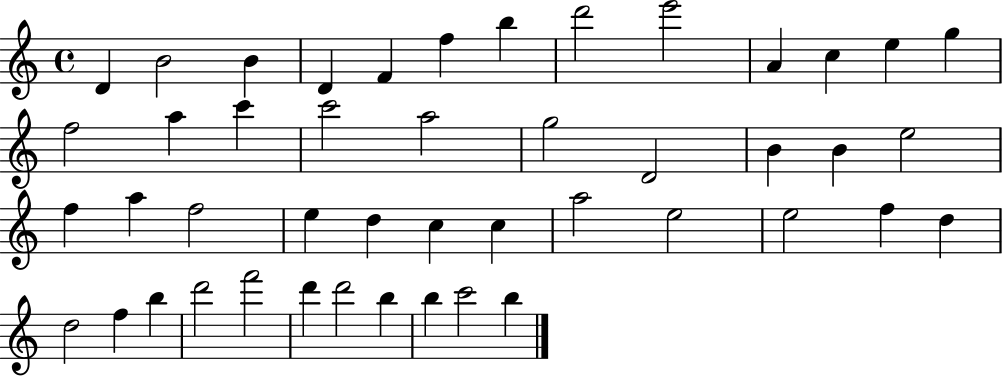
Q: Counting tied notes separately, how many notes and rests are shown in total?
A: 46